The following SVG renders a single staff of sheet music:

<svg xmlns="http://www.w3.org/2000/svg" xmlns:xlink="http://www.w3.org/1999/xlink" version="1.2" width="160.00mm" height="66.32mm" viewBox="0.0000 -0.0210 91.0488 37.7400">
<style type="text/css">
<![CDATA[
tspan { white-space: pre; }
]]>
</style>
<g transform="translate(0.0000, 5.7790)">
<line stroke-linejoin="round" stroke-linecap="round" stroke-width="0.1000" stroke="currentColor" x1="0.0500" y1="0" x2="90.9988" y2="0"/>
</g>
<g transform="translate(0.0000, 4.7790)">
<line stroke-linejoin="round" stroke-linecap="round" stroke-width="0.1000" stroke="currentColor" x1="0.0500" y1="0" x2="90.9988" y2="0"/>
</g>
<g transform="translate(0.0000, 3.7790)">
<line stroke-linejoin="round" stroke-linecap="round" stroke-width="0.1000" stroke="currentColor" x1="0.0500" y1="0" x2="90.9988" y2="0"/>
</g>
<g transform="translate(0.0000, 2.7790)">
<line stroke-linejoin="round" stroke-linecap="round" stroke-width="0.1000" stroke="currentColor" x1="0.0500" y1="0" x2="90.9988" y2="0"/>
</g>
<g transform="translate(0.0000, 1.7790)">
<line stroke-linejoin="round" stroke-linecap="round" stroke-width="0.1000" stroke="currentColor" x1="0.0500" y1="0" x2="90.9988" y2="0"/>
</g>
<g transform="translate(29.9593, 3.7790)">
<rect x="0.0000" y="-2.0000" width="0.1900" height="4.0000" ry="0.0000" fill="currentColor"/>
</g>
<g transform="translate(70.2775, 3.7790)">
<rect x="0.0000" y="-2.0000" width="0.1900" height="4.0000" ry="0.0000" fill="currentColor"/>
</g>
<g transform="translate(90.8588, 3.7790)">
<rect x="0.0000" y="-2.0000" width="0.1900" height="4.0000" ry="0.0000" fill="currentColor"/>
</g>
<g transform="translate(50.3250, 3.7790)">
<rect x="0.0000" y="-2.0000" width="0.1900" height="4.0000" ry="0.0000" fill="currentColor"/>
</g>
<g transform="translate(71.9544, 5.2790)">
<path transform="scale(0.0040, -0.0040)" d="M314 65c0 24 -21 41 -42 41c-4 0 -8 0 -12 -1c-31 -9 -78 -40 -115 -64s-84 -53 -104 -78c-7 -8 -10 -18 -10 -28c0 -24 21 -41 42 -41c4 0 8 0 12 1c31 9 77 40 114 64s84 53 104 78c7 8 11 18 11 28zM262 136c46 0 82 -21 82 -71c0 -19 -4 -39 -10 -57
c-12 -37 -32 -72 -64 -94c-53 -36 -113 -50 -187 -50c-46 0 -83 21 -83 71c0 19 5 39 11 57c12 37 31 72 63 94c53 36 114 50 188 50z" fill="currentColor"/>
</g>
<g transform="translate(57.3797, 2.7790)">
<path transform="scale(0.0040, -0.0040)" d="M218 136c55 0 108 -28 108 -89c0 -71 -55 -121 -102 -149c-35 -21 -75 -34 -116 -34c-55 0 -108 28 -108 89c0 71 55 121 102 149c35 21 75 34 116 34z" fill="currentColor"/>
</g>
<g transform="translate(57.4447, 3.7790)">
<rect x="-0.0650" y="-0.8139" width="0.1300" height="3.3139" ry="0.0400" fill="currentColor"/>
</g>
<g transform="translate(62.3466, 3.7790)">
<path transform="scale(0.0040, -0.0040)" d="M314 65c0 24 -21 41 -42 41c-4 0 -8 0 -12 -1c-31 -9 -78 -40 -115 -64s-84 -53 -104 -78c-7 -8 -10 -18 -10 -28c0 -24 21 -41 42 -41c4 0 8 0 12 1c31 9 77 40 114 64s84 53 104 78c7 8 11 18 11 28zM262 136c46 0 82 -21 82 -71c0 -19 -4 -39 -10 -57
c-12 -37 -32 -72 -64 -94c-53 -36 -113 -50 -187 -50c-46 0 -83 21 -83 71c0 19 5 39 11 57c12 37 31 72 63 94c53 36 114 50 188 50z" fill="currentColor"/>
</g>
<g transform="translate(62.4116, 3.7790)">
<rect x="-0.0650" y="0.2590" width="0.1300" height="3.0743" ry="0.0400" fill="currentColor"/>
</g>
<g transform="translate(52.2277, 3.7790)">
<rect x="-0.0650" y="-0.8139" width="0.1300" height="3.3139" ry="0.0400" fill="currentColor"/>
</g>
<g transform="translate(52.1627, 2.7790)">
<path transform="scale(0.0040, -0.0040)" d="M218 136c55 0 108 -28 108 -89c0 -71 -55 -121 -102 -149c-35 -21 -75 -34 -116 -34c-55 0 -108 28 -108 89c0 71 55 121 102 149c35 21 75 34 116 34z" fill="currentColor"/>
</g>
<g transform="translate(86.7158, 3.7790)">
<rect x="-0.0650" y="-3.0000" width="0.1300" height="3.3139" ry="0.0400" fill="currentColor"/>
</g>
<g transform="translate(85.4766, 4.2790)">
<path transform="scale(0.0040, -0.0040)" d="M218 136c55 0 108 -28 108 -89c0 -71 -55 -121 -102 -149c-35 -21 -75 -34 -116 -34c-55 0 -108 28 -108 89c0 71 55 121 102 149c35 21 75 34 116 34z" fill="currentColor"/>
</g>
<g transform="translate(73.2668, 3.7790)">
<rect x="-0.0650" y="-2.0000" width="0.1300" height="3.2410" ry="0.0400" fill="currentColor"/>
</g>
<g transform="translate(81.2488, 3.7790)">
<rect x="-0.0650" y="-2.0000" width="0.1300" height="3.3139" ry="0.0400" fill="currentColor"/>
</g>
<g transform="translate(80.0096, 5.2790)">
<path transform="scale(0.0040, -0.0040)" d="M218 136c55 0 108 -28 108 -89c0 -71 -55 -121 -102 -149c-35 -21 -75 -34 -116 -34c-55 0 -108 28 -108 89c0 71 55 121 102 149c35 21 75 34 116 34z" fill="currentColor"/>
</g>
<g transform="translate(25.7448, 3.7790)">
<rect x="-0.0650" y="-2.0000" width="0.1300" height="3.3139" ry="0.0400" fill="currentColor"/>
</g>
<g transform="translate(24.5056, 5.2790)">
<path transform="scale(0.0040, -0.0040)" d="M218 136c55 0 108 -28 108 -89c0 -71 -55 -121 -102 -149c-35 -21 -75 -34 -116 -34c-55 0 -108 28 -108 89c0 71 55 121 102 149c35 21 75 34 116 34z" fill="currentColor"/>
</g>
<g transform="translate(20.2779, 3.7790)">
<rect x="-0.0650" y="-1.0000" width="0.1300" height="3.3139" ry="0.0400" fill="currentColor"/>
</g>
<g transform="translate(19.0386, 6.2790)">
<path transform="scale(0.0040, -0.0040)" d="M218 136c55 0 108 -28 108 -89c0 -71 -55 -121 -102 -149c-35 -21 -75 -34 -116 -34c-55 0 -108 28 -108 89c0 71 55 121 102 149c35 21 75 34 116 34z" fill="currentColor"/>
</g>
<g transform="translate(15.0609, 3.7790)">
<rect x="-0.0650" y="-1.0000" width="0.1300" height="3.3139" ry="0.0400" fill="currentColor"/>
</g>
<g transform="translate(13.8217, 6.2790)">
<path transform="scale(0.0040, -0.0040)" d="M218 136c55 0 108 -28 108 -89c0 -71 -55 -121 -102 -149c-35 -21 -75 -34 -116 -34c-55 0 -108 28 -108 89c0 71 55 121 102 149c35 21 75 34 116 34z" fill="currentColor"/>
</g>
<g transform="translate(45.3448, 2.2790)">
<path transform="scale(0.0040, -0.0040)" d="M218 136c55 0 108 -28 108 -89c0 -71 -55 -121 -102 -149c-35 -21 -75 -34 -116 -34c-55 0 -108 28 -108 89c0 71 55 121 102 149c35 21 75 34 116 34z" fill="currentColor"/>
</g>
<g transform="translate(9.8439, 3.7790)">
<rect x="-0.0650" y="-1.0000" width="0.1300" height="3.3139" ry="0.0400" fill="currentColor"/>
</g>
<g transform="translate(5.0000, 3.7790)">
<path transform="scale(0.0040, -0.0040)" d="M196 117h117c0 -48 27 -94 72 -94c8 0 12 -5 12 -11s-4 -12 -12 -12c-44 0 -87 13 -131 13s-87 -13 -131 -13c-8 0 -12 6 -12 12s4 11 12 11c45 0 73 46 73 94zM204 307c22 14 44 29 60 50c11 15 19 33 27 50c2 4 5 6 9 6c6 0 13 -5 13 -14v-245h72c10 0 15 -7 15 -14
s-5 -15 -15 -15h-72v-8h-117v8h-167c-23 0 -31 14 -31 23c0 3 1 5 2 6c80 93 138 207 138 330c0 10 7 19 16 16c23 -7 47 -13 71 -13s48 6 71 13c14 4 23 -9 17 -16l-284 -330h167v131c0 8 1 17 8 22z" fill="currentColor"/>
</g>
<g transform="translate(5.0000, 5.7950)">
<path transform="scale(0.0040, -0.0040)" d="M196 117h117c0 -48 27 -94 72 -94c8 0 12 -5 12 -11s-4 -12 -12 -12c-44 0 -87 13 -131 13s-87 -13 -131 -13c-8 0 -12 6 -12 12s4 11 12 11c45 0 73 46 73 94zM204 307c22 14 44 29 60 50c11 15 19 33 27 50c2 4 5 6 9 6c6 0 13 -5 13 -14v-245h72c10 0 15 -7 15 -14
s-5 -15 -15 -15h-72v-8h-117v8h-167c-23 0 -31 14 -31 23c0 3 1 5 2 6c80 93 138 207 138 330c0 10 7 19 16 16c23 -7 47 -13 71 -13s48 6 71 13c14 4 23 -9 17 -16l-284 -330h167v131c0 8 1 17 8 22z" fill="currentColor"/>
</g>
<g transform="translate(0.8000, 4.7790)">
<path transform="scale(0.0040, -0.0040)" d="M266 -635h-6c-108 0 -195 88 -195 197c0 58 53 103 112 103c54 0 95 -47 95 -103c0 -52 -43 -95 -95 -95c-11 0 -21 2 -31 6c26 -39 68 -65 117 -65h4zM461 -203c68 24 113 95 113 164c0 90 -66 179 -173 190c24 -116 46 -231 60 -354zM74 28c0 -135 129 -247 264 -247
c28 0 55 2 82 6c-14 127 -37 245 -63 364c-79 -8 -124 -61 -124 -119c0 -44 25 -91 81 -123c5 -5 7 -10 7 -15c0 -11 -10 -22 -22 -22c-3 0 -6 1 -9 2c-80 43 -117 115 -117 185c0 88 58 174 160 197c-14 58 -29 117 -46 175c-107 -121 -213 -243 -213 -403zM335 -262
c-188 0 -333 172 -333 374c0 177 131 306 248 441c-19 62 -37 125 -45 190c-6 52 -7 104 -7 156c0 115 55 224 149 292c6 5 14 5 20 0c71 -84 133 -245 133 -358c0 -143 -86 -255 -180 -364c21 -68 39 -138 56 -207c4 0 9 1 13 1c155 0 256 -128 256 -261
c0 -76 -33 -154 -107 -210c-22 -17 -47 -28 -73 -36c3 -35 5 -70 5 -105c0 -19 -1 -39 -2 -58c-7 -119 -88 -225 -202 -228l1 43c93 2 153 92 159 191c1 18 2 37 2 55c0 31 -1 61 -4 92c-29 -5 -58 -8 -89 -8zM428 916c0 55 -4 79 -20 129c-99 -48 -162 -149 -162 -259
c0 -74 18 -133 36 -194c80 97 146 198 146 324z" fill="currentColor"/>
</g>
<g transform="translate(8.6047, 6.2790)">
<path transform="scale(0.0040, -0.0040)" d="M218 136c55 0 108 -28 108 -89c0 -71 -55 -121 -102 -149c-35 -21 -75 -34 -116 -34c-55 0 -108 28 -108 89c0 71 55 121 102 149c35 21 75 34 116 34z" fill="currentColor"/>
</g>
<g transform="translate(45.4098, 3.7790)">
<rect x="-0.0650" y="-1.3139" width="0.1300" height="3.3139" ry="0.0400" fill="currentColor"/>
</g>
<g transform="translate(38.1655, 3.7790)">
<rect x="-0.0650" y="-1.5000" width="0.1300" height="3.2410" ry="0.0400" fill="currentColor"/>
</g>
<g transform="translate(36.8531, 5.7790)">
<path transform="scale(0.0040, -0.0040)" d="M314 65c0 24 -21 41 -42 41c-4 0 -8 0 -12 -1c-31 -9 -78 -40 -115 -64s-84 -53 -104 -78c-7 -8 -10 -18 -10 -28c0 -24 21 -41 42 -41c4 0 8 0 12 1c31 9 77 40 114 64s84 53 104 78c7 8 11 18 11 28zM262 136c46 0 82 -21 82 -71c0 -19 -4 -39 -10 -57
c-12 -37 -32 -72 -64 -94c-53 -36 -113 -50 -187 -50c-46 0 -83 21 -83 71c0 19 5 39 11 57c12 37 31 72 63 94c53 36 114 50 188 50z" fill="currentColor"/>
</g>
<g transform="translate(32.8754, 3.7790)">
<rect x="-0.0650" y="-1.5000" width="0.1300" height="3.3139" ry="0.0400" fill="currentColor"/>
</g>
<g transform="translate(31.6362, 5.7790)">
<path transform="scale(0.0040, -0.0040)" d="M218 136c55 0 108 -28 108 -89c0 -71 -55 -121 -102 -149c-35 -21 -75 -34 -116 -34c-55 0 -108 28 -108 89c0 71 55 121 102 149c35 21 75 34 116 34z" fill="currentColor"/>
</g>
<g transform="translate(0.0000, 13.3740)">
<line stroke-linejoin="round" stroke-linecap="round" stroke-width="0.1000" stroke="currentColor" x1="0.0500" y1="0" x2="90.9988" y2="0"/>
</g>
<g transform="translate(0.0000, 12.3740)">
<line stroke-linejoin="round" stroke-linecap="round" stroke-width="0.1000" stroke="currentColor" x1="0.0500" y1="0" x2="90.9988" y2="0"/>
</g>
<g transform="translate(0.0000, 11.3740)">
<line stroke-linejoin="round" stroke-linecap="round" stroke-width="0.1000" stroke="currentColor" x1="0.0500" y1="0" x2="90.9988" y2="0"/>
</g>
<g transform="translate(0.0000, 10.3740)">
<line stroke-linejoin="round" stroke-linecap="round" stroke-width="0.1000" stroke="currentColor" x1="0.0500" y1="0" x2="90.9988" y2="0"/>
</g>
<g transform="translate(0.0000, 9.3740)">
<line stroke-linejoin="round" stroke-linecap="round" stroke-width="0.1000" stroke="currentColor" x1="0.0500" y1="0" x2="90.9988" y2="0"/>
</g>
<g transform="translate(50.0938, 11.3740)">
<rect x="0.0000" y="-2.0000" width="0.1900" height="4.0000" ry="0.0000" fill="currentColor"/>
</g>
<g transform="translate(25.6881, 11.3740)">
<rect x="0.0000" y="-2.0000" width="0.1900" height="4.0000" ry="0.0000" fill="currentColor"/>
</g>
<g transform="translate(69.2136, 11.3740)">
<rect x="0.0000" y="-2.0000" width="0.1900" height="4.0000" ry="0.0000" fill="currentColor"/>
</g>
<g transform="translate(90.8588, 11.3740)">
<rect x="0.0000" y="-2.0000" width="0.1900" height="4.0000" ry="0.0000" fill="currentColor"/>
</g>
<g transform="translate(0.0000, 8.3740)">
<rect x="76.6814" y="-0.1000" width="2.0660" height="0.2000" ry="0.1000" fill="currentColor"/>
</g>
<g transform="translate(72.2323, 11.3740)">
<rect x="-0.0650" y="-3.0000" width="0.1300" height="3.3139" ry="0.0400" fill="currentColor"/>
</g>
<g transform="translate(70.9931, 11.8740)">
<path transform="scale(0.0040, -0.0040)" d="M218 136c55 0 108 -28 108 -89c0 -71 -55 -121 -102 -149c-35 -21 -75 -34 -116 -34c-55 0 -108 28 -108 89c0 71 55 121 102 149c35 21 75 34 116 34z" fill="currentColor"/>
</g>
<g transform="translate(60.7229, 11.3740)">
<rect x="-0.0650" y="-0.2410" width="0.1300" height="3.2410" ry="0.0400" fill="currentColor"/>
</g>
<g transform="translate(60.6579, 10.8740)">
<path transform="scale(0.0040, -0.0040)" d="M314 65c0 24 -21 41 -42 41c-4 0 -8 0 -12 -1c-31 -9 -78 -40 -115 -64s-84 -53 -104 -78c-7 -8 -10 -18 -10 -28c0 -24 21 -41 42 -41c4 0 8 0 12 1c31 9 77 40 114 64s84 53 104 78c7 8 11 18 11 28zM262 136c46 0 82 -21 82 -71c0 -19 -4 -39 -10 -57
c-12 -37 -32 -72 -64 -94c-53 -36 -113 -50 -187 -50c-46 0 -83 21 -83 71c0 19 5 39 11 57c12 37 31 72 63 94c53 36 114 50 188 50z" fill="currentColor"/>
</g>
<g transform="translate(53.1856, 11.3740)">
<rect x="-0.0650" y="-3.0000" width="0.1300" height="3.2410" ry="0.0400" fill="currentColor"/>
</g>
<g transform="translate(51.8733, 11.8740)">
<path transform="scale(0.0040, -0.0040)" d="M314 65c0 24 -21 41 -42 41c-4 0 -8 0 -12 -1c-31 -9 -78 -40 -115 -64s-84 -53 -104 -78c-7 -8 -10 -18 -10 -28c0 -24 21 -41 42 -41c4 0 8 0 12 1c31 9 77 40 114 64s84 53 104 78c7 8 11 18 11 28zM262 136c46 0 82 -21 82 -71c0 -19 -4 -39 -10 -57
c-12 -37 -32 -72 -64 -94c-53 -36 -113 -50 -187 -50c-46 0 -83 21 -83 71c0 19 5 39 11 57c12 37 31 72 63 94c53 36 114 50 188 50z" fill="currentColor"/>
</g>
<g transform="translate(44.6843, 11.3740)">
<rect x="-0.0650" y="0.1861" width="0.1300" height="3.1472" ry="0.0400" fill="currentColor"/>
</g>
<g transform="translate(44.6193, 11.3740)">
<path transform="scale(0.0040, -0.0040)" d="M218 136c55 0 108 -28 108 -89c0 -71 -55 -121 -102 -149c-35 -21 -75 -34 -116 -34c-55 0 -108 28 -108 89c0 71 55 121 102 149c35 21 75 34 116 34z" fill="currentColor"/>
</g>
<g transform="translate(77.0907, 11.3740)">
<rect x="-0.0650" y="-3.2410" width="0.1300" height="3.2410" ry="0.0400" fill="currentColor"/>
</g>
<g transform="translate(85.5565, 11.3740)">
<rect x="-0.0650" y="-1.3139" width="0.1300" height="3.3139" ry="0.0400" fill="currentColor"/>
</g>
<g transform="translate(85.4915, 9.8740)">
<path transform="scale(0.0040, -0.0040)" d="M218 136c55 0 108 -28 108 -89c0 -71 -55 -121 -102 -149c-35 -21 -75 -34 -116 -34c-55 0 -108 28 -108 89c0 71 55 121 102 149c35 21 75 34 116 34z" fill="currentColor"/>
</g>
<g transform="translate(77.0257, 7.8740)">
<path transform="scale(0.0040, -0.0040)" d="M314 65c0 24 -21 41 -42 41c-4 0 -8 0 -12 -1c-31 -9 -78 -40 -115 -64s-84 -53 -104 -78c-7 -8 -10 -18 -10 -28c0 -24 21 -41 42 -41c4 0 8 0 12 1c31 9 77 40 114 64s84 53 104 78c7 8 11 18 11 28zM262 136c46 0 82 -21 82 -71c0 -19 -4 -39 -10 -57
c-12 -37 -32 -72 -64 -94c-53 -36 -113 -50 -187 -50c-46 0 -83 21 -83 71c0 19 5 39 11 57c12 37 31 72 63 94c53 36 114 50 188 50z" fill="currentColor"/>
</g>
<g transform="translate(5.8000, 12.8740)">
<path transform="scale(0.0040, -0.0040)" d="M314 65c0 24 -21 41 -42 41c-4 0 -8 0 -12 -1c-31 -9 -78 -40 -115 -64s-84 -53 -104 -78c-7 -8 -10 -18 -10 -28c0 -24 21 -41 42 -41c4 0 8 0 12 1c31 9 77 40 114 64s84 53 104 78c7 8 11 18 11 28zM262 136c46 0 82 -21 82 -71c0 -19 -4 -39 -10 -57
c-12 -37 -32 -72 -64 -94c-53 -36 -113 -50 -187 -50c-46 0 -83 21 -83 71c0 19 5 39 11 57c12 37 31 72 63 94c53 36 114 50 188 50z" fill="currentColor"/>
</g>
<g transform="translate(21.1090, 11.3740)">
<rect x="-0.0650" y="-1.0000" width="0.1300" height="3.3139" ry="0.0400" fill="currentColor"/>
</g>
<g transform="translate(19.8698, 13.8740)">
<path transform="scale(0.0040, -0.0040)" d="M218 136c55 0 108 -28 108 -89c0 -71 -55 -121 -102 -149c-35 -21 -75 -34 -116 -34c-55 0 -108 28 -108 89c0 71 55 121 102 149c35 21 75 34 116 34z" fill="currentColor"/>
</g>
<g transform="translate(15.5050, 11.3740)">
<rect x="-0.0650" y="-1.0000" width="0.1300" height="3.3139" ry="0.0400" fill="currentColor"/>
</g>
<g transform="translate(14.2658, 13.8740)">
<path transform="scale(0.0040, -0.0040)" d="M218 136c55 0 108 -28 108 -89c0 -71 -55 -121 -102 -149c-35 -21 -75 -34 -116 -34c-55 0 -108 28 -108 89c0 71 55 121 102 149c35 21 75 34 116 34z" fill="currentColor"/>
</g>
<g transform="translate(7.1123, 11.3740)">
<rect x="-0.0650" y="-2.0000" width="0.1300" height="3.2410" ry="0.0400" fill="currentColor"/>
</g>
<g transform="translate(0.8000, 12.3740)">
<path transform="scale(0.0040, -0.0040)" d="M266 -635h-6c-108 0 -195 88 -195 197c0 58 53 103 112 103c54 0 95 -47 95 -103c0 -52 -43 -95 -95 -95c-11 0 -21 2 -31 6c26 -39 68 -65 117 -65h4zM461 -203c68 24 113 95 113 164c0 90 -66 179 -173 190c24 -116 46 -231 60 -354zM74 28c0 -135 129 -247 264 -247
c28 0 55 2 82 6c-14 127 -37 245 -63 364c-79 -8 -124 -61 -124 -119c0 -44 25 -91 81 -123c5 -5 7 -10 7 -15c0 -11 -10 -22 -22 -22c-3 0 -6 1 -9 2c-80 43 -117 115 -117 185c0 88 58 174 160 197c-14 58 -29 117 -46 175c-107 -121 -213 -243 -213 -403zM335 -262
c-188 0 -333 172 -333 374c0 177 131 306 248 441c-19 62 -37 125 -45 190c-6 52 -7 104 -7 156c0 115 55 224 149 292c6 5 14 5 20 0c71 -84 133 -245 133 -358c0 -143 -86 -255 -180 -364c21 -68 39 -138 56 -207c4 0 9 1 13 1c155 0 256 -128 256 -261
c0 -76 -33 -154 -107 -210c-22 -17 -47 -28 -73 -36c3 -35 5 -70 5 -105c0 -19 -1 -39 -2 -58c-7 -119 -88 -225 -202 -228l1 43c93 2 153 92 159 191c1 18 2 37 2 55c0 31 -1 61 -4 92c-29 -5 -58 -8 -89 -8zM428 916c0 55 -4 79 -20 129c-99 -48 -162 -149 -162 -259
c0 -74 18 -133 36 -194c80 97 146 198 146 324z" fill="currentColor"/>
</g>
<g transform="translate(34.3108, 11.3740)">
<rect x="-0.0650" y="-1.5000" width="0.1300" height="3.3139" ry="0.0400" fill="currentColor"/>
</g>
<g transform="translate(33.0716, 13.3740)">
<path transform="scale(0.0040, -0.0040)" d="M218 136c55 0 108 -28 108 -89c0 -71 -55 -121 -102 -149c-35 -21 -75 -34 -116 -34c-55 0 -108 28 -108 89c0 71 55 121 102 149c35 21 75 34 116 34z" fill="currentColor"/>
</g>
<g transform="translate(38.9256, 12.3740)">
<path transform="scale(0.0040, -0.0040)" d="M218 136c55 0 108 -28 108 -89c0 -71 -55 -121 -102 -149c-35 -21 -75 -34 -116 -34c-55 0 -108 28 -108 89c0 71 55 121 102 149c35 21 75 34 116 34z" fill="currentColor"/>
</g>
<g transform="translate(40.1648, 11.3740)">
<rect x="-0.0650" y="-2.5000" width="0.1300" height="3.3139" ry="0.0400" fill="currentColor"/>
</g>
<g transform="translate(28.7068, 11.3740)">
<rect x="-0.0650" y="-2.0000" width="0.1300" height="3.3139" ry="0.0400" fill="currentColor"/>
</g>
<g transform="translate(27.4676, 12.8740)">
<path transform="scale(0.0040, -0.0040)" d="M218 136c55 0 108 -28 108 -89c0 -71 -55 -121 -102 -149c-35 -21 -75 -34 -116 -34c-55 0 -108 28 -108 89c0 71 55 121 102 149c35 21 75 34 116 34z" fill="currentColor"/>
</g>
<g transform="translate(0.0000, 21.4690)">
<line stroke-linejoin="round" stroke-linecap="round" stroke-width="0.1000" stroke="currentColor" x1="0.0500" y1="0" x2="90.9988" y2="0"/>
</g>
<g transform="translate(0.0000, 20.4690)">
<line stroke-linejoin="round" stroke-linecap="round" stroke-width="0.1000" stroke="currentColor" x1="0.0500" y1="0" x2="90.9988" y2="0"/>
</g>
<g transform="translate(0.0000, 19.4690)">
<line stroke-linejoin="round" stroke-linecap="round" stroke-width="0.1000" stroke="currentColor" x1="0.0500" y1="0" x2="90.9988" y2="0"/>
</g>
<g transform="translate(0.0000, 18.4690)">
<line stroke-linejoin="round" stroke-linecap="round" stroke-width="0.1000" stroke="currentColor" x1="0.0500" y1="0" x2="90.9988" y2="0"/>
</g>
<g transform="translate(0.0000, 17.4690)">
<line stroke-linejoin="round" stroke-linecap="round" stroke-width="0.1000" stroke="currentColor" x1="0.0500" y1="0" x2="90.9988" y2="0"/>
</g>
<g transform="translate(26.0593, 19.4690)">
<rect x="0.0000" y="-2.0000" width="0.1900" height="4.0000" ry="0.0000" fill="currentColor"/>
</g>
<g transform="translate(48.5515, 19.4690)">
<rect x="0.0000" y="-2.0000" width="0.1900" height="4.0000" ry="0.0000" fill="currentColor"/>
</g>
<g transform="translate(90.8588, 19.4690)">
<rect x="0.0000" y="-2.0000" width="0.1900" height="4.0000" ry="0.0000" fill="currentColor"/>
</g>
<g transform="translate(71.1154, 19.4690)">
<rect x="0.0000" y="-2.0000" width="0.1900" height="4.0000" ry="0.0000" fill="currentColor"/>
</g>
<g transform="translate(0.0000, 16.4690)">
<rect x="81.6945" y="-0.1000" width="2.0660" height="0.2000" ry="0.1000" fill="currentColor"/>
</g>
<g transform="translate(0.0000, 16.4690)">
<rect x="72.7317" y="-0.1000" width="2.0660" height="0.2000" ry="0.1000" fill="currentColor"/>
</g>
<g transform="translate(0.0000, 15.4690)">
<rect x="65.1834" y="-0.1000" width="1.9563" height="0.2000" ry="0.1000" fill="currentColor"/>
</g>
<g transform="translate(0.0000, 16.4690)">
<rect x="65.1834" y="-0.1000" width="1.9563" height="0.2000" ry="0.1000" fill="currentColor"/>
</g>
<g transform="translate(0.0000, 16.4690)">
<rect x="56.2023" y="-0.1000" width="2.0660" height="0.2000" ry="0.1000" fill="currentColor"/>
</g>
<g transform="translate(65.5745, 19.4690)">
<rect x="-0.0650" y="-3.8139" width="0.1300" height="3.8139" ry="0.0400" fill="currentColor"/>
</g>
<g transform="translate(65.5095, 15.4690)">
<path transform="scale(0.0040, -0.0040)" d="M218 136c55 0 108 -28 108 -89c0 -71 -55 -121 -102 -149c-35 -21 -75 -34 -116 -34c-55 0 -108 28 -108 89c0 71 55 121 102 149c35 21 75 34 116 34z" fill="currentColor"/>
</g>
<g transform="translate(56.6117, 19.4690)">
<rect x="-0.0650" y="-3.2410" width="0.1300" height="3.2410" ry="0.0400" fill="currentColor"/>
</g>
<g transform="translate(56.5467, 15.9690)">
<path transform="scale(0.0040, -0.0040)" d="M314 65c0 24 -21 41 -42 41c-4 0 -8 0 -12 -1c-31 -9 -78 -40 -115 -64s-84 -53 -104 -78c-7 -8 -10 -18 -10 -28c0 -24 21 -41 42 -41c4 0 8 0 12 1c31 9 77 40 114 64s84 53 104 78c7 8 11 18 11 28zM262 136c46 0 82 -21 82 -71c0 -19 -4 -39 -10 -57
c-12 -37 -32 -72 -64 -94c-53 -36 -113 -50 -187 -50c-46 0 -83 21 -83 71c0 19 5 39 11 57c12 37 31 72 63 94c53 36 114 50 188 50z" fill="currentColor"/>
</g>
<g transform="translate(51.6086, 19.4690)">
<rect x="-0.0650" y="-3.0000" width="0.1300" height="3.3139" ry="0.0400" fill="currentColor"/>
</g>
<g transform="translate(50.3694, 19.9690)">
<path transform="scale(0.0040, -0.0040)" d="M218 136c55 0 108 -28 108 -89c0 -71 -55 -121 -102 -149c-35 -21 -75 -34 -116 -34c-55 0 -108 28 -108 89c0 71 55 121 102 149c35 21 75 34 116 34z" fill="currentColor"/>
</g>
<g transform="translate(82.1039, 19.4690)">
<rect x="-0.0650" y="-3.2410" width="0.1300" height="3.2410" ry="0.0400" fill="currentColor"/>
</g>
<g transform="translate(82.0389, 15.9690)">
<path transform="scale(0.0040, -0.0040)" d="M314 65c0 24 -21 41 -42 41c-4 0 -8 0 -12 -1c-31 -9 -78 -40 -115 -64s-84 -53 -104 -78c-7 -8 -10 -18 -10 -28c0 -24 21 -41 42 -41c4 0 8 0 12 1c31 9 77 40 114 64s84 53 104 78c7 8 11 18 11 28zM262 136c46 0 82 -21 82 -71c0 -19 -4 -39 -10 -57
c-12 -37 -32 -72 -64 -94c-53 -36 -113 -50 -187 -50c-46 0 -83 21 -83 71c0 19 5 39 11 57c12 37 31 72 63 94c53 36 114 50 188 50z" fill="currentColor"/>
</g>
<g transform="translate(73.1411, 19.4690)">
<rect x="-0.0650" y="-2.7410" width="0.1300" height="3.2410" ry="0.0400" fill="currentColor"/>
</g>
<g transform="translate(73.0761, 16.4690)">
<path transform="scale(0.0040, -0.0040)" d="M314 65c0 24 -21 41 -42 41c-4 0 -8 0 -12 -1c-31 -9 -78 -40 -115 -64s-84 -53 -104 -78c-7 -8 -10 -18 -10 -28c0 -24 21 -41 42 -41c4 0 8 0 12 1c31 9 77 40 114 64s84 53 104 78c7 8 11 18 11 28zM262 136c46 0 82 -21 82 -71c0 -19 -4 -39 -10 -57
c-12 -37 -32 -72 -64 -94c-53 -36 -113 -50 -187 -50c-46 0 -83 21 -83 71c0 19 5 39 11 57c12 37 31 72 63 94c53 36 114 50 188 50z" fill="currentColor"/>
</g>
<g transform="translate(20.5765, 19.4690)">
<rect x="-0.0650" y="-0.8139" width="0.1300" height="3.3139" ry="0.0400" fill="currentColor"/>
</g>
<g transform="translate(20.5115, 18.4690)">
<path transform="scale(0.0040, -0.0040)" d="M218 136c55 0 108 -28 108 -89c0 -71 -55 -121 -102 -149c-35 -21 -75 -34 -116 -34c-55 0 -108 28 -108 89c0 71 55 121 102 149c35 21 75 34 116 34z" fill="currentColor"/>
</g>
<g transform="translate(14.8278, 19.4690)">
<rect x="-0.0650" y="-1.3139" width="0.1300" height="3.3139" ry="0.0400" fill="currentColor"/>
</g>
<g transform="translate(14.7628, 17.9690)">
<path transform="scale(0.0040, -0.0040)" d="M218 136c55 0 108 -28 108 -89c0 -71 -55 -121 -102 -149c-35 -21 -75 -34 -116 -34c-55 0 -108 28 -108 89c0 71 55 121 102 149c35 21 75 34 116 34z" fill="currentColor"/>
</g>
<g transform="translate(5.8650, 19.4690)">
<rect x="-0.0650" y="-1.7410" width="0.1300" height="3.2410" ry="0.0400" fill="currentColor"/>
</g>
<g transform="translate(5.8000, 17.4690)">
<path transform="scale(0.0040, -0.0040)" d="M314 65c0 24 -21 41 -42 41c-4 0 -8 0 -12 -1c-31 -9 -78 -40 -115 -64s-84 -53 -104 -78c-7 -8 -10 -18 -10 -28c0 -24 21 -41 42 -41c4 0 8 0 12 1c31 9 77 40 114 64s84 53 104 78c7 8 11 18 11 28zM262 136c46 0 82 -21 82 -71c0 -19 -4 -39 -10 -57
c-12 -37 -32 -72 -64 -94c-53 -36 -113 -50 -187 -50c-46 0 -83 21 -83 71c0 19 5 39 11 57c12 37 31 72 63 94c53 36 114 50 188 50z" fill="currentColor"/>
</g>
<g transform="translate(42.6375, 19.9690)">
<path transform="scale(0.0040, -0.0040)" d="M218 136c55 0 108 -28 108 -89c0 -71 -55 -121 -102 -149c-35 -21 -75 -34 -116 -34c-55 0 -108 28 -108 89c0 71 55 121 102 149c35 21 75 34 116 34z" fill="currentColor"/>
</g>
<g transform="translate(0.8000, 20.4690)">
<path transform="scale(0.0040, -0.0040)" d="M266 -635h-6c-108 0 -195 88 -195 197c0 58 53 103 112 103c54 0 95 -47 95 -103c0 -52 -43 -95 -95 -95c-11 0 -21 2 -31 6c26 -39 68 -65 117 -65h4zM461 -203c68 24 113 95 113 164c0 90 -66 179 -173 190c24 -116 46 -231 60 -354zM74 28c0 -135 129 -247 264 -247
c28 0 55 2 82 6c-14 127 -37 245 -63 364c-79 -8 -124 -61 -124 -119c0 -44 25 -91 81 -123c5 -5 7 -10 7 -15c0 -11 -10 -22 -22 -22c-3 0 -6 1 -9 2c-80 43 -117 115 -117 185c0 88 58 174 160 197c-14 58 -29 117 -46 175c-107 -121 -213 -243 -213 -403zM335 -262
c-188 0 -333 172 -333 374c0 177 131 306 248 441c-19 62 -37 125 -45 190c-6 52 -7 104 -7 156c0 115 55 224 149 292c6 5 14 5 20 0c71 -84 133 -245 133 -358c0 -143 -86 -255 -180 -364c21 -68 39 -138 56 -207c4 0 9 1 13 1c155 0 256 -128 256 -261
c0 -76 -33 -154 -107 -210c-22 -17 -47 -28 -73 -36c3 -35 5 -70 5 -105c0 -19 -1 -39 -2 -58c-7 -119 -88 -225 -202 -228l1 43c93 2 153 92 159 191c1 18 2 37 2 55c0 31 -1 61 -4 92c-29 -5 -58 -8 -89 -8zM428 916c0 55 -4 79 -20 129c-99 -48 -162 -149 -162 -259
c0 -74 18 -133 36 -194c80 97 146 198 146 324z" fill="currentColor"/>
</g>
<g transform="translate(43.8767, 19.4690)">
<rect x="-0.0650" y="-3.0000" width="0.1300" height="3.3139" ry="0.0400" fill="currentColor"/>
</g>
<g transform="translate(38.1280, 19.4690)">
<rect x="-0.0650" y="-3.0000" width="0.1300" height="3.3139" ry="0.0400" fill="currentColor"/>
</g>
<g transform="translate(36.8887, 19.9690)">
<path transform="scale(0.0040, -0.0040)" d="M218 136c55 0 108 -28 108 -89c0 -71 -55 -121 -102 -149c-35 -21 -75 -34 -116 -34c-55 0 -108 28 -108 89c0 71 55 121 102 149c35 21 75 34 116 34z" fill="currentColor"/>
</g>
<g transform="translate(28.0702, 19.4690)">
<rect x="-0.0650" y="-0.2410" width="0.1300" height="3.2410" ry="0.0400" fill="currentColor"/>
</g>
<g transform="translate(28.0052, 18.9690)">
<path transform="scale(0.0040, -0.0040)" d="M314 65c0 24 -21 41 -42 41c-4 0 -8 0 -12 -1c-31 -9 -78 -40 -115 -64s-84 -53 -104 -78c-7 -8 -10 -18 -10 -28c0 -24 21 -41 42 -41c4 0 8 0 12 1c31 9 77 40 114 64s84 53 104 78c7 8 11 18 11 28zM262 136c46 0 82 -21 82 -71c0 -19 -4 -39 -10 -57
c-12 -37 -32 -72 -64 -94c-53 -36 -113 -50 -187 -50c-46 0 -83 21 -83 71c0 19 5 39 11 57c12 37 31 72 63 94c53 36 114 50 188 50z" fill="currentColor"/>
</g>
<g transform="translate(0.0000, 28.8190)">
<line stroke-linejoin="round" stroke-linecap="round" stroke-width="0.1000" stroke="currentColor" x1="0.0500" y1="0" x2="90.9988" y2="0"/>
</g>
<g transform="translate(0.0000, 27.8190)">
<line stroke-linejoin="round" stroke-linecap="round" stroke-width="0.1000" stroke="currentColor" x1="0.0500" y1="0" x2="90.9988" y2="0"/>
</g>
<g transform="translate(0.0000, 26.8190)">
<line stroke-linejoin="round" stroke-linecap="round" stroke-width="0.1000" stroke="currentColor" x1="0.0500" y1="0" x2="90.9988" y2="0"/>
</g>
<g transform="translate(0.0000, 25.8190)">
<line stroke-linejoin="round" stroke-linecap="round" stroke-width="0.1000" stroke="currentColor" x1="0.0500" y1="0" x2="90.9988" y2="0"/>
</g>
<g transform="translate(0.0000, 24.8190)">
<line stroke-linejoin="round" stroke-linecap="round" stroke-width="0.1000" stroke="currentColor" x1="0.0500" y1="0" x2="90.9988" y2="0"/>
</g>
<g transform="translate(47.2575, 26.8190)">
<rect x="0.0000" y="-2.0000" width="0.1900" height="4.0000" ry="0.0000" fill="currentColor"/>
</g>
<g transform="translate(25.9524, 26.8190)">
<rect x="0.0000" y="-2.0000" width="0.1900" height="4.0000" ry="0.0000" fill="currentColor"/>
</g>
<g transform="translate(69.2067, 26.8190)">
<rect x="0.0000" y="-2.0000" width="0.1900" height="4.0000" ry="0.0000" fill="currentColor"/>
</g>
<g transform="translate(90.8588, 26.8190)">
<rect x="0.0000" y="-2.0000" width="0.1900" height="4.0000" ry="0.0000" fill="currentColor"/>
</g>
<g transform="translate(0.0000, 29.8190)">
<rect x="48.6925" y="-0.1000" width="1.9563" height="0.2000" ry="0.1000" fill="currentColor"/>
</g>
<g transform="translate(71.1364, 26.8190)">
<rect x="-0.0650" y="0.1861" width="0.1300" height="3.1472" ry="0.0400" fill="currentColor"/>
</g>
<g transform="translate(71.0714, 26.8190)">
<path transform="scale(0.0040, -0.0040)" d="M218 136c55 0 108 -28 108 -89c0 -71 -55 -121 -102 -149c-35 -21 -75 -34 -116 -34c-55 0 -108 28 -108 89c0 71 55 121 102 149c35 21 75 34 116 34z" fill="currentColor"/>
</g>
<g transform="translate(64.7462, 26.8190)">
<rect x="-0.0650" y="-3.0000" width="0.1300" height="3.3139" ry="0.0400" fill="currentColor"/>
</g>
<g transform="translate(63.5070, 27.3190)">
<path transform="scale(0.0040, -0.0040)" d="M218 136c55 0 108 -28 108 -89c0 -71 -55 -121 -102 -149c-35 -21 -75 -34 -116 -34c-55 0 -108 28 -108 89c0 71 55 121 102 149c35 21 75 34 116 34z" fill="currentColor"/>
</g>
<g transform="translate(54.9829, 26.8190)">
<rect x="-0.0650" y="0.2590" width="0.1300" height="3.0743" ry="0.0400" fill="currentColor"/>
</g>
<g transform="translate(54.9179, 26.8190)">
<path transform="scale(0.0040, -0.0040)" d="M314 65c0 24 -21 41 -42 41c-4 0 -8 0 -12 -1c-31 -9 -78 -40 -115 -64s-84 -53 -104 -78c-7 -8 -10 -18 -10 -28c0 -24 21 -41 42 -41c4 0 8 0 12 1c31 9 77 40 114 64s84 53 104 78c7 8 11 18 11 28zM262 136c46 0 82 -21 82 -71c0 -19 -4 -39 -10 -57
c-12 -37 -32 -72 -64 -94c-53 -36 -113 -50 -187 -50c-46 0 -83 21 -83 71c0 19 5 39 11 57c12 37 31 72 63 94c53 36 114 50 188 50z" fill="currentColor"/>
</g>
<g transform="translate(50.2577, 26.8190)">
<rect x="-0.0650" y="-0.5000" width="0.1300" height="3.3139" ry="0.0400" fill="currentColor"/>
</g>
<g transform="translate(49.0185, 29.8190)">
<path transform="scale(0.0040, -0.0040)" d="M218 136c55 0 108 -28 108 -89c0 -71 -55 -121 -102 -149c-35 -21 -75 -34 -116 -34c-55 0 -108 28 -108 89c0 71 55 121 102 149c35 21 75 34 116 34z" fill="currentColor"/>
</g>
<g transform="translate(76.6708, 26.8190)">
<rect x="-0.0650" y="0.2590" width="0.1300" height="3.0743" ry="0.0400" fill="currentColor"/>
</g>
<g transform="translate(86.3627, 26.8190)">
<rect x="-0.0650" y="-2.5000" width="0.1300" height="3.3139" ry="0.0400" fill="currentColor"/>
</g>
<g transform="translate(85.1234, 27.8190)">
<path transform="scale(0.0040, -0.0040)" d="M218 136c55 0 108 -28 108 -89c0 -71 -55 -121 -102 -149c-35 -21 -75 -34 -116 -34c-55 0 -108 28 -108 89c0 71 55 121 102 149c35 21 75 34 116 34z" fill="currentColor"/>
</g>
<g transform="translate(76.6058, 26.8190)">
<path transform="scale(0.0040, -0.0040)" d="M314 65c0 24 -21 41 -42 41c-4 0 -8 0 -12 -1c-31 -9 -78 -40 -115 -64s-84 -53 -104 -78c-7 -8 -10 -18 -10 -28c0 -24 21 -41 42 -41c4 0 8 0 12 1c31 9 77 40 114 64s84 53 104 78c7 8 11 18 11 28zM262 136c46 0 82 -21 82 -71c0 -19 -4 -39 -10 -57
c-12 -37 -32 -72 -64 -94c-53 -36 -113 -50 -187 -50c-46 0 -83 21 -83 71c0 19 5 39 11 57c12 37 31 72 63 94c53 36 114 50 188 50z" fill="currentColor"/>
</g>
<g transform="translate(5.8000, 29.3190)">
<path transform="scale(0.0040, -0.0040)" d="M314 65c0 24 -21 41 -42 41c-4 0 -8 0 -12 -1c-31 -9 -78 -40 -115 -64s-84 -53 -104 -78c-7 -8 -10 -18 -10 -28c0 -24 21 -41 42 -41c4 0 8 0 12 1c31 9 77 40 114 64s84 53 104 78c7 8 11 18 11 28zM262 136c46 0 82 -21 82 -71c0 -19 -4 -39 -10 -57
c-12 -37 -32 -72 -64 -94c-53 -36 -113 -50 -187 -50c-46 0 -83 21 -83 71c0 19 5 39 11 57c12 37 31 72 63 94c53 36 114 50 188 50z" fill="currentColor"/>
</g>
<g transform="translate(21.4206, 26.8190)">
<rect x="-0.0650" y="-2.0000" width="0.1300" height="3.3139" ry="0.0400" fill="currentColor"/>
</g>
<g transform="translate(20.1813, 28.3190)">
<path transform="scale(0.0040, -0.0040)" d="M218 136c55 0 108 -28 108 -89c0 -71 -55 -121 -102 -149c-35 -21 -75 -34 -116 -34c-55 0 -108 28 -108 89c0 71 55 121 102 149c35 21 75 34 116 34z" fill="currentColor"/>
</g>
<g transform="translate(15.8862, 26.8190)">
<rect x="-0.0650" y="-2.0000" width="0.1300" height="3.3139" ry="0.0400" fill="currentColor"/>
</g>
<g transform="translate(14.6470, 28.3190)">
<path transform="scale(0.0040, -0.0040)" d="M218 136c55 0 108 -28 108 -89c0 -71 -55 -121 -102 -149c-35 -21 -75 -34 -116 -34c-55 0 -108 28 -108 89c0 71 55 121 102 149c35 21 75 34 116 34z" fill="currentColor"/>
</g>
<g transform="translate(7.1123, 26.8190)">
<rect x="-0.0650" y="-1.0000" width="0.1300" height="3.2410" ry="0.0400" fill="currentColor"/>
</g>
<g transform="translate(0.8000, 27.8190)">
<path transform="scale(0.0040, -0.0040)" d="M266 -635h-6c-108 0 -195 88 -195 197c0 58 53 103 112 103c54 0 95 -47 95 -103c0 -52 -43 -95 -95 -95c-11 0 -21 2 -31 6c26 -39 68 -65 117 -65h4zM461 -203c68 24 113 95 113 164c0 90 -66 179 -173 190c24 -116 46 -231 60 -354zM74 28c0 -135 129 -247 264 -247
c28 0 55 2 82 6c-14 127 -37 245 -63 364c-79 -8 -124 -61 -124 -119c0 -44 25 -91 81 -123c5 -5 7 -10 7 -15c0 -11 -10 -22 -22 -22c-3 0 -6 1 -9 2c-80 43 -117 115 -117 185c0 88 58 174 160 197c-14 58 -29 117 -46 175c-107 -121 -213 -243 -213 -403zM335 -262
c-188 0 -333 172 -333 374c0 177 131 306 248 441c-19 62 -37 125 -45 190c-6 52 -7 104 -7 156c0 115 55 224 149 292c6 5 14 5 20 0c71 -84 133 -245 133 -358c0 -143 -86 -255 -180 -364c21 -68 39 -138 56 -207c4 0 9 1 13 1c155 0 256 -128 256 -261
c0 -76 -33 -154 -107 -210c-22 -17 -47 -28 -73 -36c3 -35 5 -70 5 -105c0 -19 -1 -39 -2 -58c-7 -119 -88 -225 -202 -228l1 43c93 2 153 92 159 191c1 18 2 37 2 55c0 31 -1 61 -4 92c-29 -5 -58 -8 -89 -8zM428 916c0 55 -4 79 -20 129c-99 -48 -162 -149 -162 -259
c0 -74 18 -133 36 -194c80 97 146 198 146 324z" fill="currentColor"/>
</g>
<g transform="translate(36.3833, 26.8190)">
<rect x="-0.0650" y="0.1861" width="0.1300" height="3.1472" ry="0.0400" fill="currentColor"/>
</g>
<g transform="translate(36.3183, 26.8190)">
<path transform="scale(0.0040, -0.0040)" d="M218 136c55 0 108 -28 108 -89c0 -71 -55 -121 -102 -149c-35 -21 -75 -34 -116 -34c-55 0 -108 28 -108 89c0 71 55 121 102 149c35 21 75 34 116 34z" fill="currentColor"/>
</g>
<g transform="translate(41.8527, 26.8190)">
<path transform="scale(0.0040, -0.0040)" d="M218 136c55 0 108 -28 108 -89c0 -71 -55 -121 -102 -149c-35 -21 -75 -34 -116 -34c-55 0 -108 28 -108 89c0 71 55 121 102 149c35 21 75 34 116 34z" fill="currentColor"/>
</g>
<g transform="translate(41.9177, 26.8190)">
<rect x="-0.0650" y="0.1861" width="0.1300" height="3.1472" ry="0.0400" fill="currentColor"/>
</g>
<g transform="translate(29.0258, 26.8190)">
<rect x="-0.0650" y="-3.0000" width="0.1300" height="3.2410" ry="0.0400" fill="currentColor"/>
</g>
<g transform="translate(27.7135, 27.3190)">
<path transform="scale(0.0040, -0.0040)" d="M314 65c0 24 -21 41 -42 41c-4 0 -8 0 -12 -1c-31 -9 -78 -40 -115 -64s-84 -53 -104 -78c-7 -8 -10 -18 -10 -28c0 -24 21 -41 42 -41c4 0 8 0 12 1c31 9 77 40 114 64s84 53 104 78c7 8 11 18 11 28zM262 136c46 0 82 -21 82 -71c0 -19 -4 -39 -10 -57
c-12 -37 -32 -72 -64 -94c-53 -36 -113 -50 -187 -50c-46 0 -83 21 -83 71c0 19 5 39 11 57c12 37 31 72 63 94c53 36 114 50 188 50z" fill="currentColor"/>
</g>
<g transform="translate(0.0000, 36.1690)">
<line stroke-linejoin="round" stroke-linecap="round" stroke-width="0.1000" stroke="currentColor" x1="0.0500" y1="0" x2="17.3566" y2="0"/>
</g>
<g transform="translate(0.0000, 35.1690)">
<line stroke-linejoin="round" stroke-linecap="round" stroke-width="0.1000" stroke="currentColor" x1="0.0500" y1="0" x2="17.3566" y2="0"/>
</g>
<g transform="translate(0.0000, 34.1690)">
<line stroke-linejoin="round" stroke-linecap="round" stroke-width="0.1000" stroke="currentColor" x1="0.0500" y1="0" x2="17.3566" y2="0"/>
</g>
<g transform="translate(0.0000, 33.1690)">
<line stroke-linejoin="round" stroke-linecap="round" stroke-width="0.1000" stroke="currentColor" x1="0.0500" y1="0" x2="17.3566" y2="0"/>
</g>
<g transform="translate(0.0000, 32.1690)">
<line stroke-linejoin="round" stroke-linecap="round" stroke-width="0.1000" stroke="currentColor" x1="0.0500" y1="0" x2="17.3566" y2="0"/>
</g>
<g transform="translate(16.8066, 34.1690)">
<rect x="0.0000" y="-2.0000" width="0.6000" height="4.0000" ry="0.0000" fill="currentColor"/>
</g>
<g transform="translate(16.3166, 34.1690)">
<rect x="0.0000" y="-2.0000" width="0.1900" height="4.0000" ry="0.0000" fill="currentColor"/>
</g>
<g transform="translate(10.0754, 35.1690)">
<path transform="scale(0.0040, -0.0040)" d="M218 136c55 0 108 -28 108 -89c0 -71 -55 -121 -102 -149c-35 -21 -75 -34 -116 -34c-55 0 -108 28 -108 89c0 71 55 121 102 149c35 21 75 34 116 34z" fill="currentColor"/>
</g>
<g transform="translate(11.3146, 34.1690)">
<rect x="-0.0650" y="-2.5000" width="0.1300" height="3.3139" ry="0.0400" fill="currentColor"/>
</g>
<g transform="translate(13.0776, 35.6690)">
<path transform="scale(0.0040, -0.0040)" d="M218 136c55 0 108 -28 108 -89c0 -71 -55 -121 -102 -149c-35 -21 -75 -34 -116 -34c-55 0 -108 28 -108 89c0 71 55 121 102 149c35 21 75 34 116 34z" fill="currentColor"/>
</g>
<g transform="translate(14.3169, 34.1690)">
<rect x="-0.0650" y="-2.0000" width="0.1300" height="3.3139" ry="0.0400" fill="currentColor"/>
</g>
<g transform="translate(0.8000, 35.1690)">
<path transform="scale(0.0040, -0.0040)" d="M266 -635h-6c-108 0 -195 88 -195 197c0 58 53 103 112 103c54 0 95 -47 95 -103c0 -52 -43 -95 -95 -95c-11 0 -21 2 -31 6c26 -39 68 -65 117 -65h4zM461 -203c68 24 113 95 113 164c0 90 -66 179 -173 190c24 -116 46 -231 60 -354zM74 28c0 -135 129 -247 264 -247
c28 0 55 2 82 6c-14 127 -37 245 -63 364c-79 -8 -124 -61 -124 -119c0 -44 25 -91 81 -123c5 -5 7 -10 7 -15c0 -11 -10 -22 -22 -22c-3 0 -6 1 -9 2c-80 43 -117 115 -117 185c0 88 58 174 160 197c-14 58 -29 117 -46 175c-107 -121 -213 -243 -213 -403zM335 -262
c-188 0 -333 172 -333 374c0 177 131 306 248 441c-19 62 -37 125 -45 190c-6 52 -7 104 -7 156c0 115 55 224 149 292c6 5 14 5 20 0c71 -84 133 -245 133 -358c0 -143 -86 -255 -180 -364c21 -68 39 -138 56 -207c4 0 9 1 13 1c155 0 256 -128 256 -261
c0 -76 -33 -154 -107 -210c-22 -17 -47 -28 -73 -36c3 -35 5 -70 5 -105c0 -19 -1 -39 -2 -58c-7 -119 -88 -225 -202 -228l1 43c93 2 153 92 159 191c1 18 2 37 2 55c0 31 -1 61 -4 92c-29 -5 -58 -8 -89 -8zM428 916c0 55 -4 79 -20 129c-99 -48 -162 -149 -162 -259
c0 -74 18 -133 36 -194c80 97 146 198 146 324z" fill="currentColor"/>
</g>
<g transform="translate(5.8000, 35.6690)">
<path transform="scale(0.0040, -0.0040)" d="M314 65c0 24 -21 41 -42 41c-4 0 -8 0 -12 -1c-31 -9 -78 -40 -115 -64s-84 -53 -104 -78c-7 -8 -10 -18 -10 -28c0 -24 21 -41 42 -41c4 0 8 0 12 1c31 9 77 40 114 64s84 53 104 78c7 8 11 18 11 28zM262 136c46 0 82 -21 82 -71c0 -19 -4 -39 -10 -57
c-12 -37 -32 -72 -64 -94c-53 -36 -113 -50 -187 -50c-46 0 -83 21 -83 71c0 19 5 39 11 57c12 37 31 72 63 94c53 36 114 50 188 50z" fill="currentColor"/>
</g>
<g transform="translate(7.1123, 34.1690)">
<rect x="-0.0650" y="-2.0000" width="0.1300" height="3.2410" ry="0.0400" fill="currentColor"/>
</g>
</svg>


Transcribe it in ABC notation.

X:1
T:
M:4/4
L:1/8
K:C
D2 D2 D2 F2 | E2 E4 e2 | d2 d2 B4 | F4 F2 A2 |
F4 D2 D2 | F2 E2 G2 B2 | A4 c4 | A2 b4 e2 |
f4 e2 d2 | c4 A2 A2 | A2 b4 c'2 | a4 b4 |
D4 F2 F2 | A4 B2 B2 | C2 B4 A2 | B2 B4 G2 |
F4 G2 F2 |]